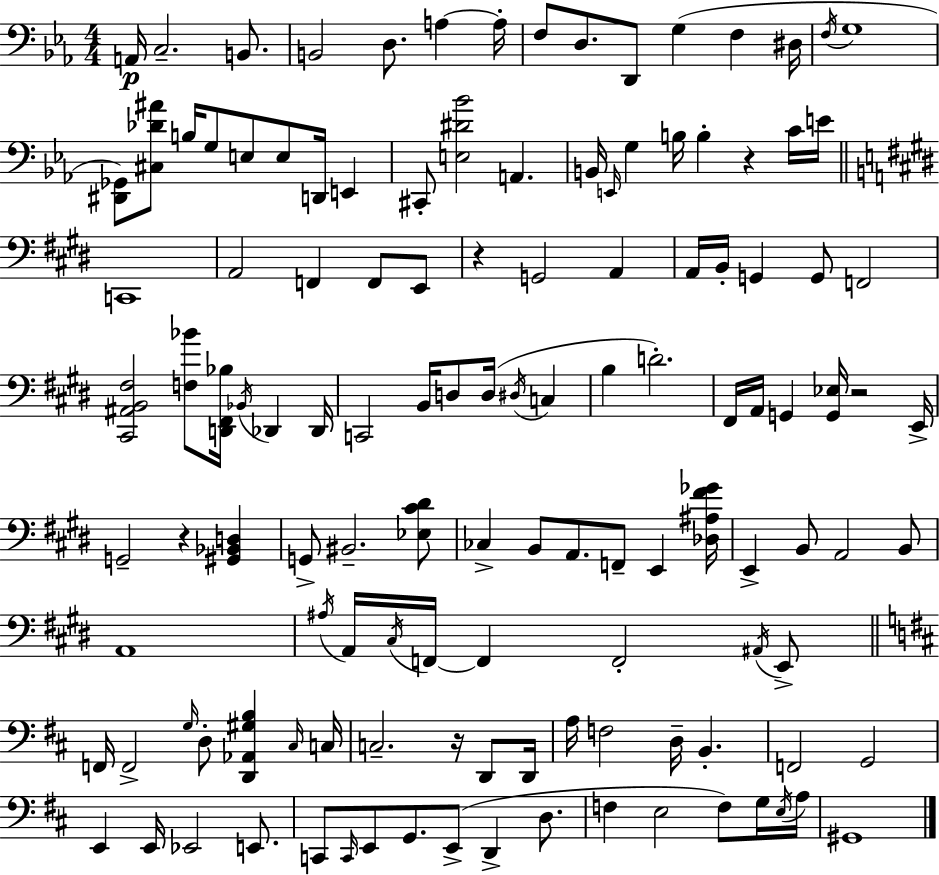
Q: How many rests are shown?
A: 5